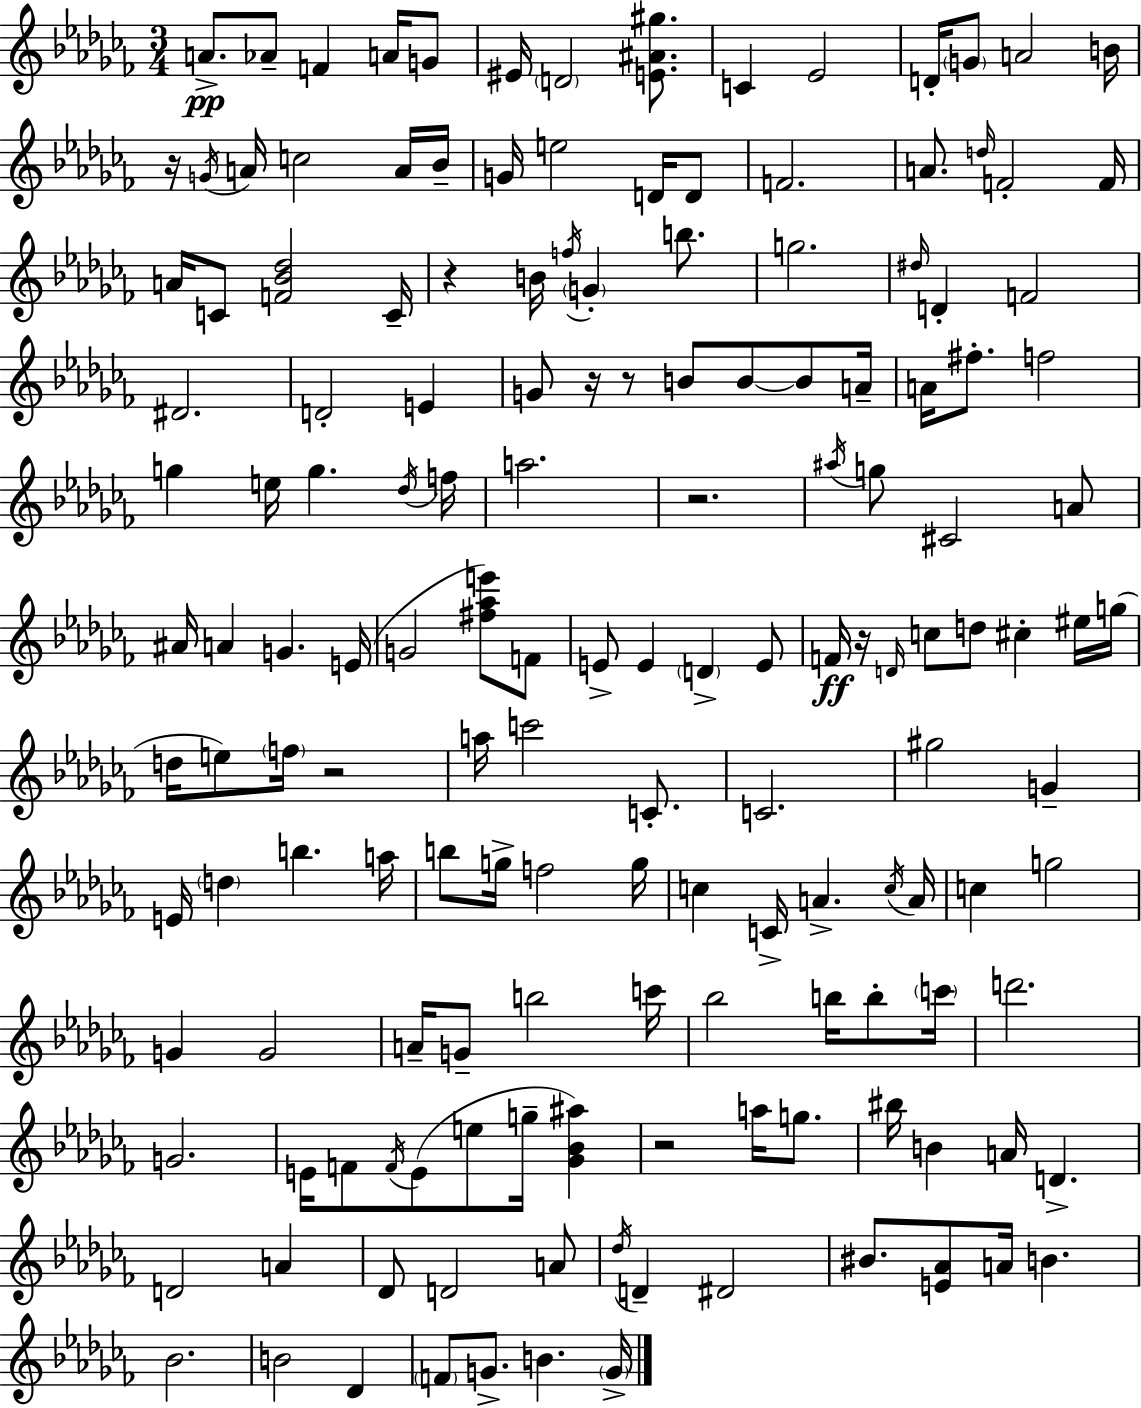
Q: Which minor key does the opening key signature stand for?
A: Ab minor